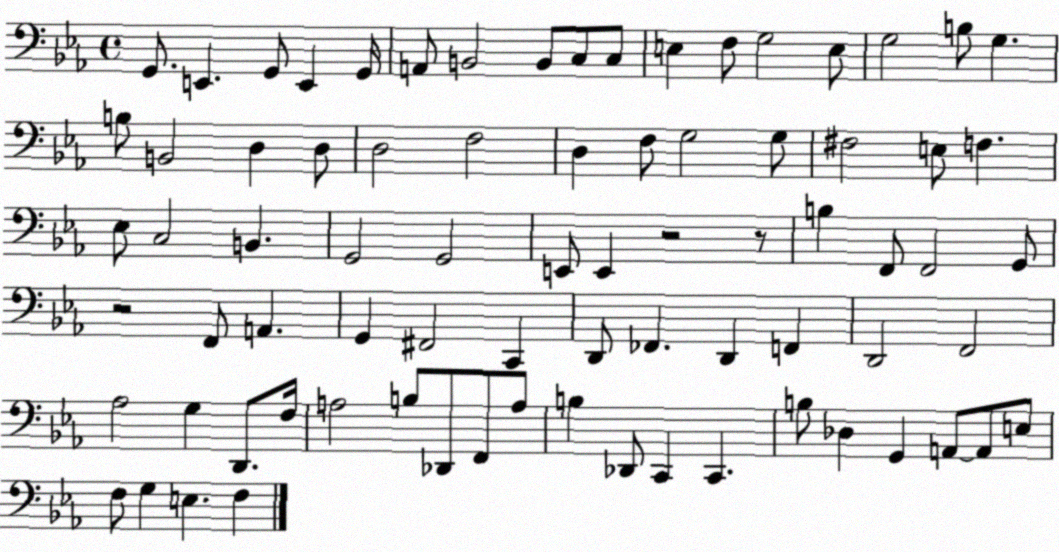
X:1
T:
M:C
L:1/8
K:Eb clef=bass
G,,3/2 =E,,3 G,, =E,,2 G,,/2 | =A,, =B,,4 =B,, C, C, | =E,2 F, G,4 =E, | G,4 =B, G,3 |
=B, =B,,4 D,2 D, | D,4 F,4 | D,2 F, G,4 G, | ^F,4 =E, =F,3 |
E, C,4 =B,,3 | G,,4 G,,4 | =E,, =E,,2 z4 z | =B,2 F,, F,,4 G,, |
z4 F,, =A,,3 | G,,2 ^F,,4 C,,2 | D,, _F,,3 D,,2 =F,,2 | D,,4 F,,4 |
A,4 G,2 D,,3/2 F,/2 | =A,4 =B, _D,, F,, =A, | =B,2 _D,, C,,2 C,,3 | =B, _D,2 G,,2 =A,,- =A,, =E, |
F, G,2 =E,3 F,2 |]